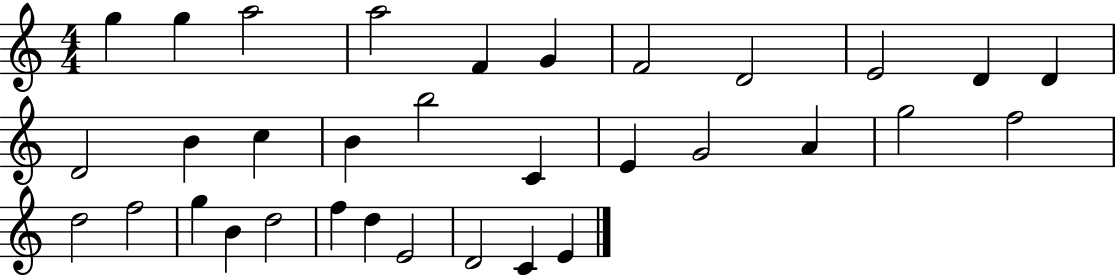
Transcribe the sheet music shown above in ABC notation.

X:1
T:
M:4/4
L:1/8
K:C
g2 g2 a4 | a4 F2 G2 | F4 D4 | E4 D2 D2 |
D4 B2 c2 | B2 b4 C2 | E2 G4 A2 | g4 f4 |
d4 f4 | g2 B2 d4 | f2 d2 E4 | D4 C2 E2 |]